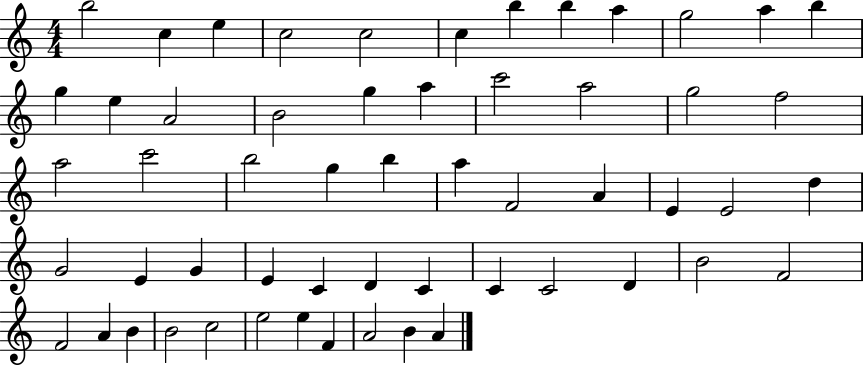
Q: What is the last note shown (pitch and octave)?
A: A4